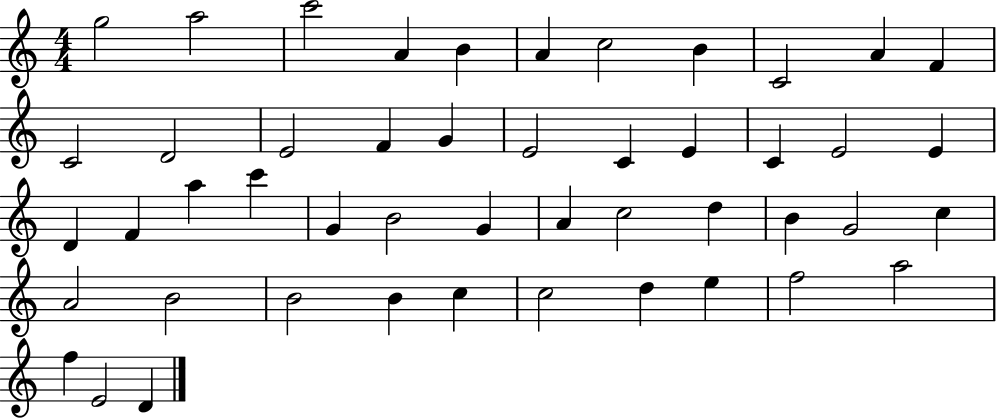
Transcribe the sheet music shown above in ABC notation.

X:1
T:
M:4/4
L:1/8
K:C
g4 a4 | c'4 A2 B2 | A2 c4 B2 | C4 A2 F2 |
C4 D4 | E4 F2 G2 | E4 C2 E2 | C2 E4 E2 |
D2 F2 a2 c'2 | G2 B4 G2 | A2 c4 d2 | B2 G4 c2 |
A4 B4 | B4 B2 c2 | c4 d2 e2 | f4 a4 |
f2 E4 D2 |]